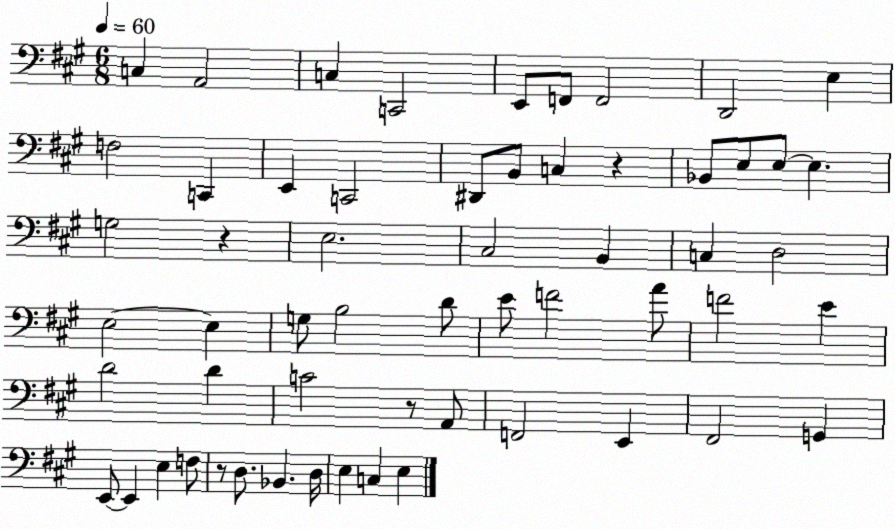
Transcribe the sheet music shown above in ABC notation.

X:1
T:
M:6/8
L:1/8
Q:1/4=60
K:A clef=bass
=C,2 A,,4 | =C,2 =C,,4 | E,, =F,, =F,,4 | D,,4 E,2 |
=F,4 =C,,2 | E,,2 =C,,4 | ^D,, B,, =C,2 z2 | _B,, E, E,- E,3 |
=G,4 z2 | E,6 | C,4 B,,2 | =C,2 D,4 |
E,4- E,2 | =G, B,4 D | E =F4 A | =F4 E2 |
D4 D2 | =C4 z A,, | =F,,4 E,,2 | F,,4 =G,,2 |
E,,- E,,2 E,2 =F, | z D,3/2 _B,,3 D,/2 | E,2 =C,2 E,2 |]